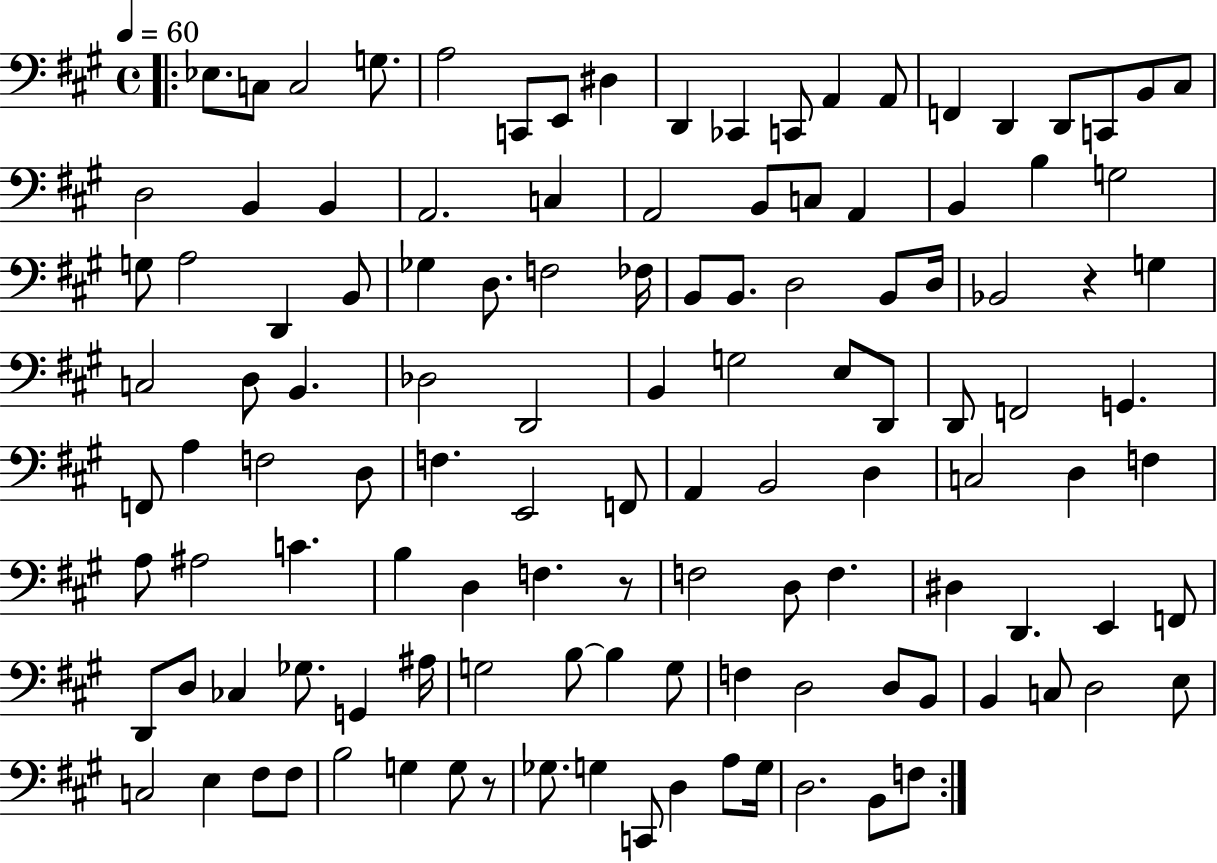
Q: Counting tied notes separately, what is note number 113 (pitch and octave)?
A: D3